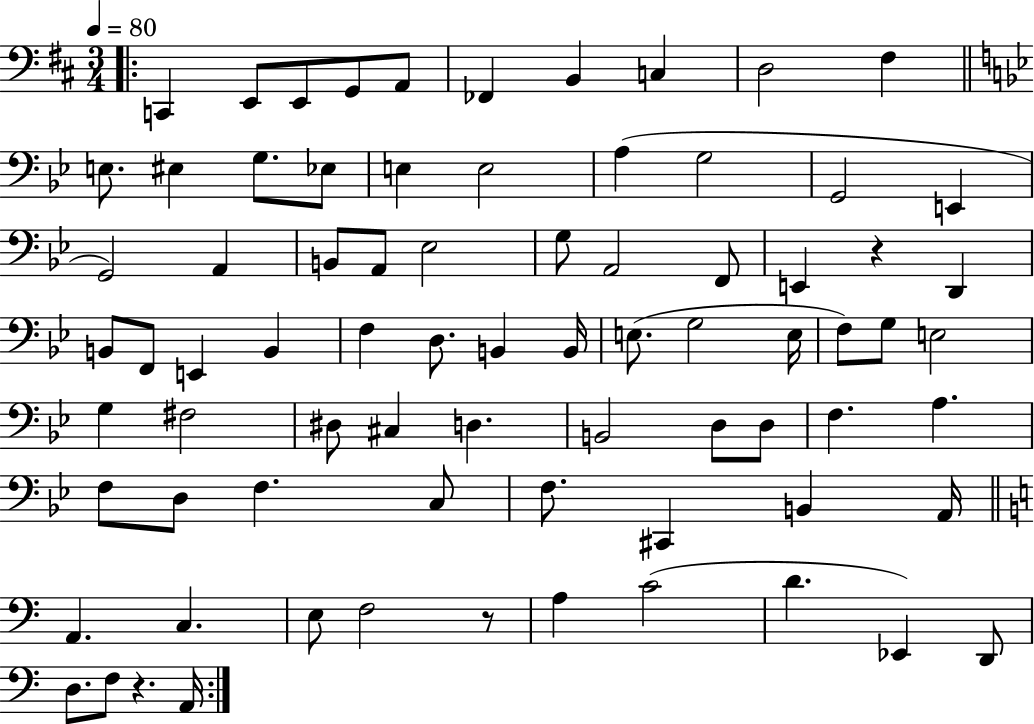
X:1
T:
M:3/4
L:1/8
Q:1/4=80
K:D clef=bass
|: =C,,2 E,, E,, G,, A,, | _F,,2 B,,2 =C,2 | D,4 F,2 ||
K:Bb clef=bass
=E,3/2 ^E,2 G,3/2 _E, | =E,2 =E,4 | (A,2 G,4 | G,,4 =E,,2 |
G,,4) A,,2 | =B,, A,, E,4 | G, A,,4 F,, | =E,,2 z2 D,,2 |
=B,, F,, =E,,2 =B,,2 | F,2 D,3/2 =B,,2 =B,,/2 | (=E,3/2 G,4 =E,/2 | F,) G, =E,4 |
G,2 ^F,4 | ^D, ^C,2 =D,3 | =B,,4 D, D, | F,3 A,3 |
F, D, F,3 C, | F,3/2 ^C,,2 =B,,2 A,,/2 ||
K:Am clef=bass
A,,3 C,3 | E, F,4 z | A,2 (C4 | D3 _E,,2) D,, |
D,3/2 F, z3 A,,/2 :|